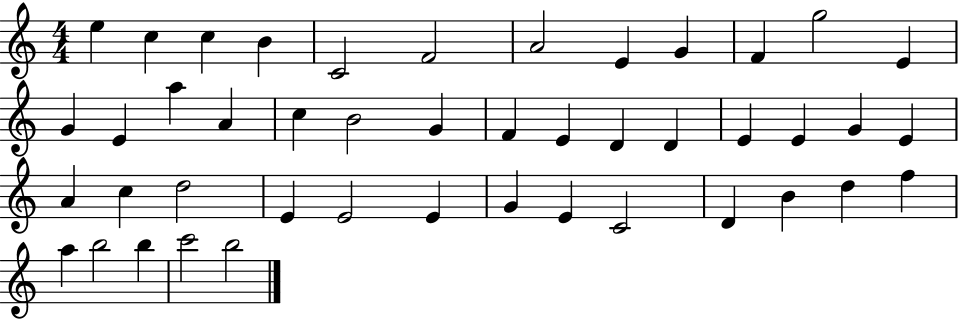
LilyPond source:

{
  \clef treble
  \numericTimeSignature
  \time 4/4
  \key c \major
  e''4 c''4 c''4 b'4 | c'2 f'2 | a'2 e'4 g'4 | f'4 g''2 e'4 | \break g'4 e'4 a''4 a'4 | c''4 b'2 g'4 | f'4 e'4 d'4 d'4 | e'4 e'4 g'4 e'4 | \break a'4 c''4 d''2 | e'4 e'2 e'4 | g'4 e'4 c'2 | d'4 b'4 d''4 f''4 | \break a''4 b''2 b''4 | c'''2 b''2 | \bar "|."
}